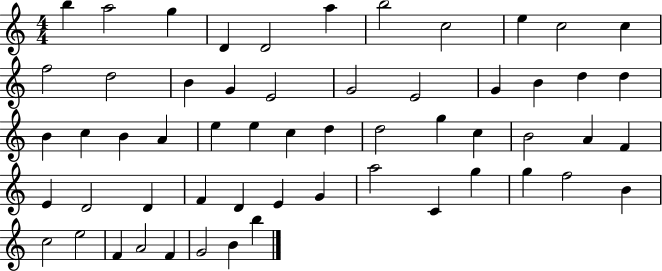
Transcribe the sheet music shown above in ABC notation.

X:1
T:
M:4/4
L:1/8
K:C
b2 a4 g2 | D2 D4 a2 | b4 c4 | e2 c4 c2 |
f4 d4 | B2 G2 E4 | G4 E4 | G2 B2 d2 d2 |
B2 c2 B2 A2 | e2 e2 c2 d2 | d4 g2 c2 | B4 A2 F2 |
E2 D4 D2 | F2 D2 E2 G2 | a4 C2 g2 | g2 f4 B2 |
c4 e4 | F2 A4 F2 | G4 B2 b2 |]